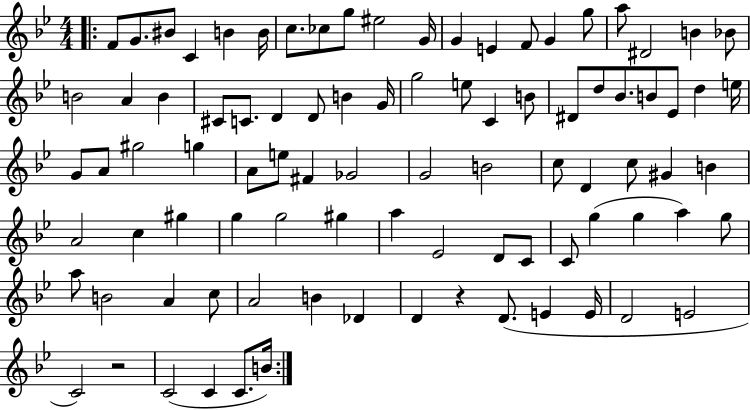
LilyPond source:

{
  \clef treble
  \numericTimeSignature
  \time 4/4
  \key bes \major
  \repeat volta 2 { \bar ".|:" f'8 g'8. bis'8 c'4 b'4 b'16 | c''8. ces''8 g''8 eis''2 g'16 | g'4 e'4 f'8 g'4 g''8 | a''8 dis'2 b'4 bes'8 | \break b'2 a'4 b'4 | cis'8 c'8. d'4 d'8 b'4 g'16 | g''2 e''8 c'4 b'8 | dis'8 d''8 bes'8. b'8 ees'8 d''4 e''16 | \break g'8 a'8 gis''2 g''4 | a'8 e''8 fis'4 ges'2 | g'2 b'2 | c''8 d'4 c''8 gis'4 b'4 | \break a'2 c''4 gis''4 | g''4 g''2 gis''4 | a''4 ees'2 d'8 c'8 | c'8 g''4( g''4 a''4) g''8 | \break a''8 b'2 a'4 c''8 | a'2 b'4 des'4 | d'4 r4 d'8.( e'4 e'16 | d'2 e'2 | \break c'2) r2 | c'2( c'4 c'8. b'16) | }
}